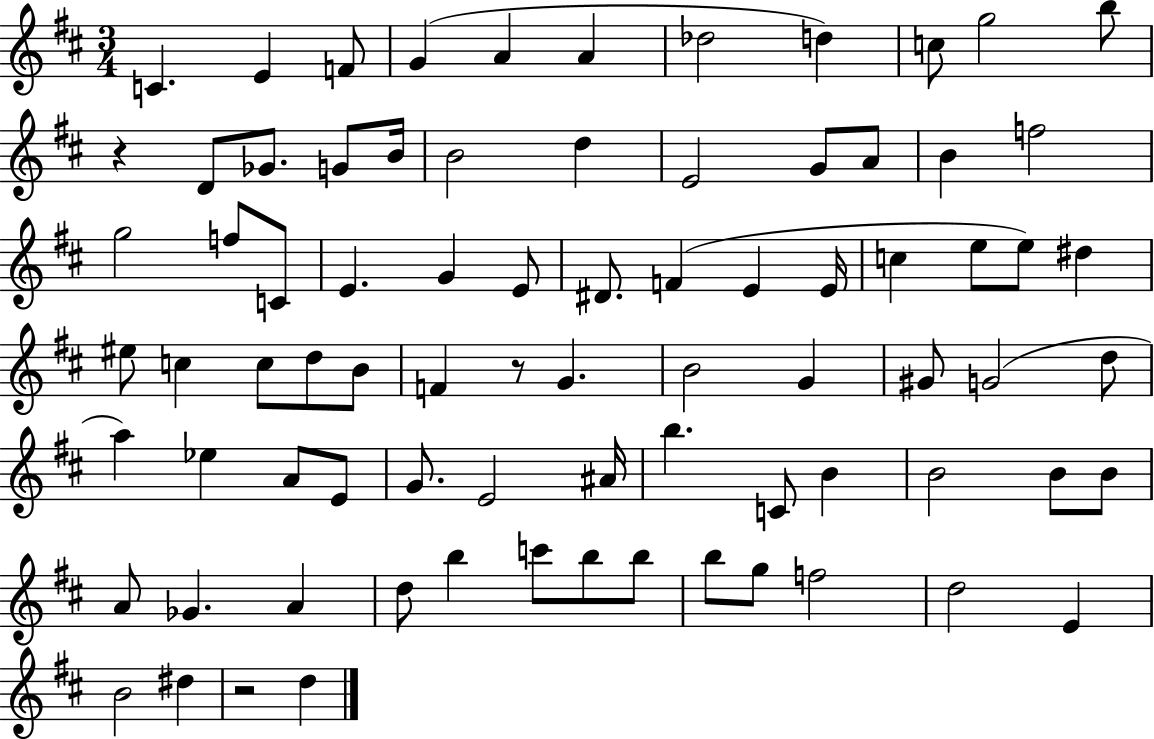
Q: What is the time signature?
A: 3/4